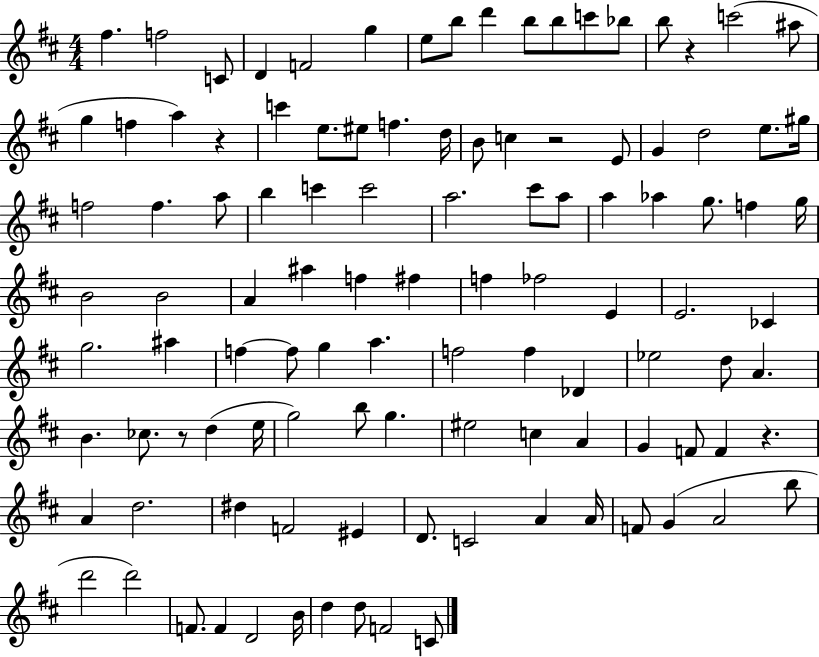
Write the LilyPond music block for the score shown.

{
  \clef treble
  \numericTimeSignature
  \time 4/4
  \key d \major
  fis''4. f''2 c'8 | d'4 f'2 g''4 | e''8 b''8 d'''4 b''8 b''8 c'''8 bes''8 | b''8 r4 c'''2( ais''8 | \break g''4 f''4 a''4) r4 | c'''4 e''8. eis''8 f''4. d''16 | b'8 c''4 r2 e'8 | g'4 d''2 e''8. gis''16 | \break f''2 f''4. a''8 | b''4 c'''4 c'''2 | a''2. cis'''8 a''8 | a''4 aes''4 g''8. f''4 g''16 | \break b'2 b'2 | a'4 ais''4 f''4 fis''4 | f''4 fes''2 e'4 | e'2. ces'4 | \break g''2. ais''4 | f''4~ f''8 g''4 a''4. | f''2 f''4 des'4 | ees''2 d''8 a'4. | \break b'4. ces''8. r8 d''4( e''16 | g''2) b''8 g''4. | eis''2 c''4 a'4 | g'4 f'8 f'4 r4. | \break a'4 d''2. | dis''4 f'2 eis'4 | d'8. c'2 a'4 a'16 | f'8 g'4( a'2 b''8 | \break d'''2 d'''2) | f'8. f'4 d'2 b'16 | d''4 d''8 f'2 c'8 | \bar "|."
}